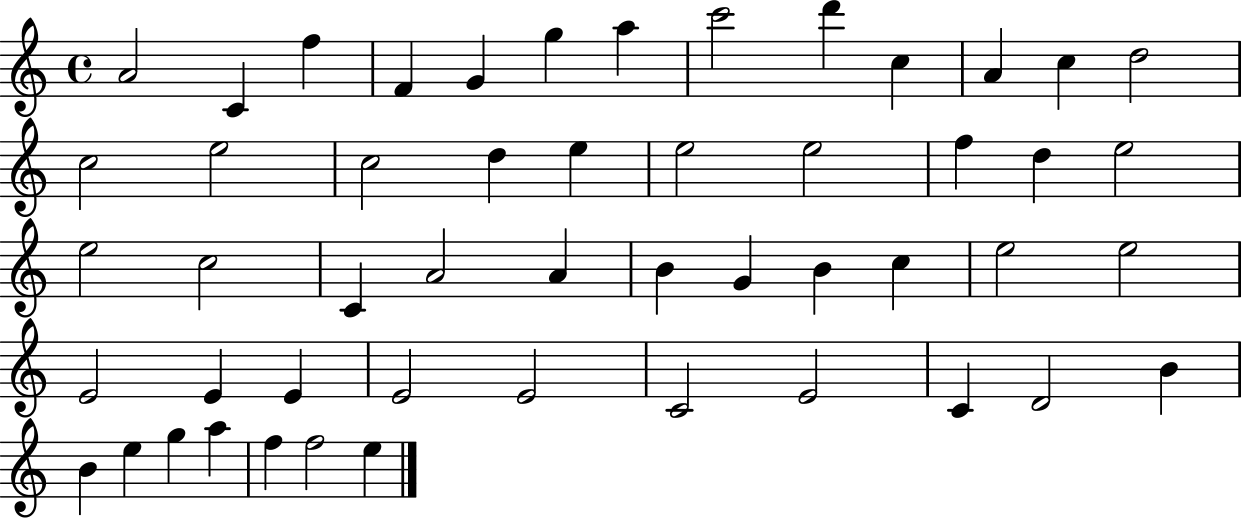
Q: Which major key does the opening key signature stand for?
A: C major